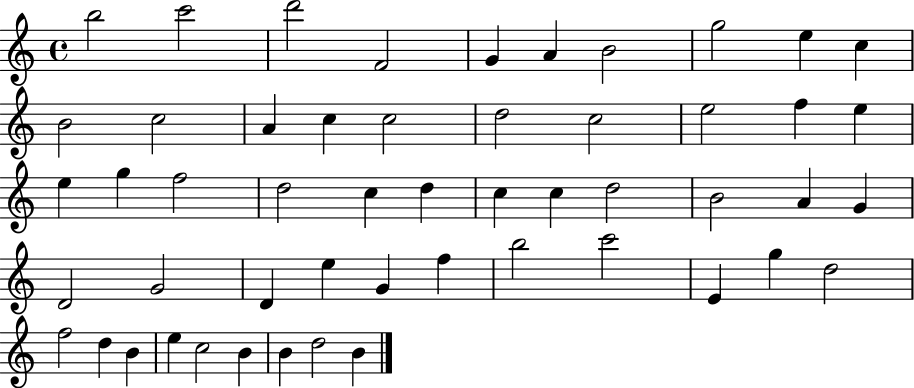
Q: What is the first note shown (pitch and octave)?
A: B5